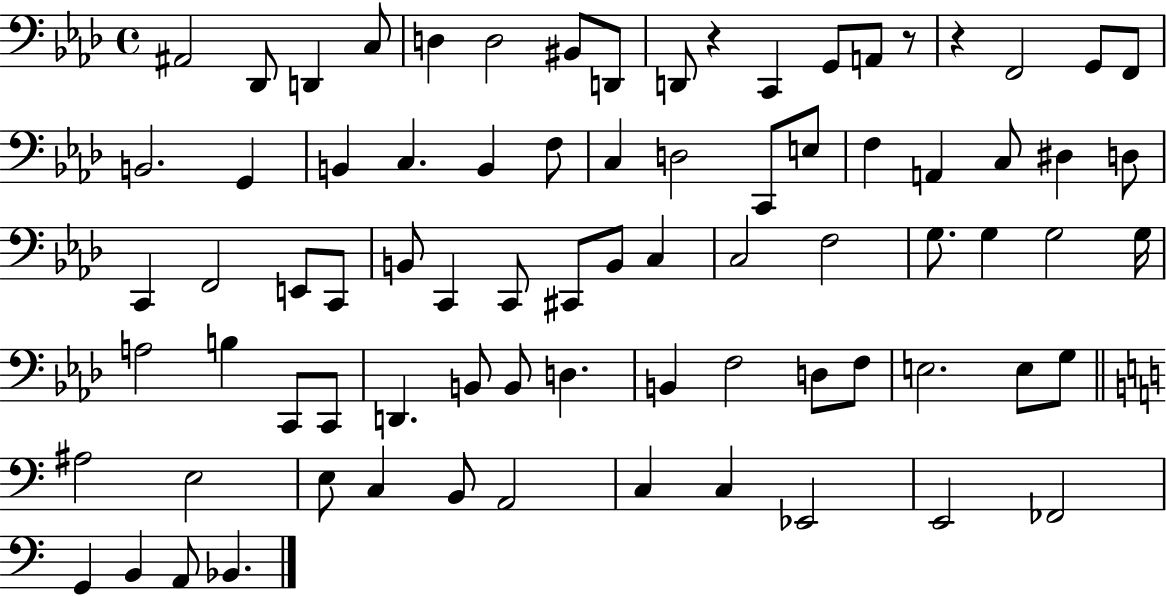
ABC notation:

X:1
T:
M:C
L:1/8
K:Ab clef=bass
^A,,4 D,, =D,,2 C, | =D,2 =D,4 ^B,, =D,, | =D,, z2 C,,2 G,, =A,, z | z2 F,,4 G,, F,, |
=B,,6 G,,2 | =B,,2 C,3 =B,,2 F, | C,2 =D,4 C,, =E, | F,2 =A,,2 C, ^D,2 =D, |
C,,2 F,,4 =E,, C,, | =B,, C,,2 C,, ^C,, =B,, =C,2 | C,4 F,4 | G,3/2 G,2 G,4 G,/2 |
=A,4 =B,2 C,, C,, | =D,,3 =B,, =B,, =D,3 | =B,,2 F,4 =D, F, | =E,6 =E, G, ||
K:Am clef=bass
^A,4 E,4 | E, C,2 B,, A,,4 | C,2 C,2 _E,,4 | E,,4 _F,,4 |
G,,2 B,,2 A,, _B,,3 |]